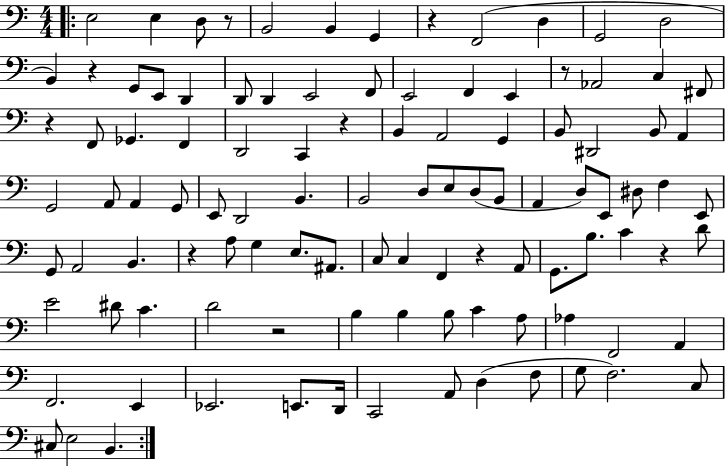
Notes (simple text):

E3/h E3/q D3/e R/e B2/h B2/q G2/q R/q F2/h D3/q G2/h D3/h B2/q R/q G2/e E2/e D2/q D2/e D2/q E2/h F2/e E2/h F2/q E2/q R/e Ab2/h C3/q F#2/e R/q F2/e Gb2/q. F2/q D2/h C2/q R/q B2/q A2/h G2/q B2/e D#2/h B2/e A2/q G2/h A2/e A2/q G2/e E2/e D2/h B2/q. B2/h D3/e E3/e D3/e B2/e A2/q D3/e E2/e D#3/e F3/q E2/e G2/e A2/h B2/q. R/q A3/e G3/q E3/e. A#2/e. C3/e C3/q F2/q R/q A2/e G2/e. B3/e. C4/q R/q D4/e E4/h D#4/e C4/q. D4/h R/h B3/q B3/q B3/e C4/q A3/e Ab3/q F2/h A2/q F2/h. E2/q Eb2/h. E2/e. D2/s C2/h A2/e D3/q F3/e G3/e F3/h. C3/e C#3/e E3/h B2/q.